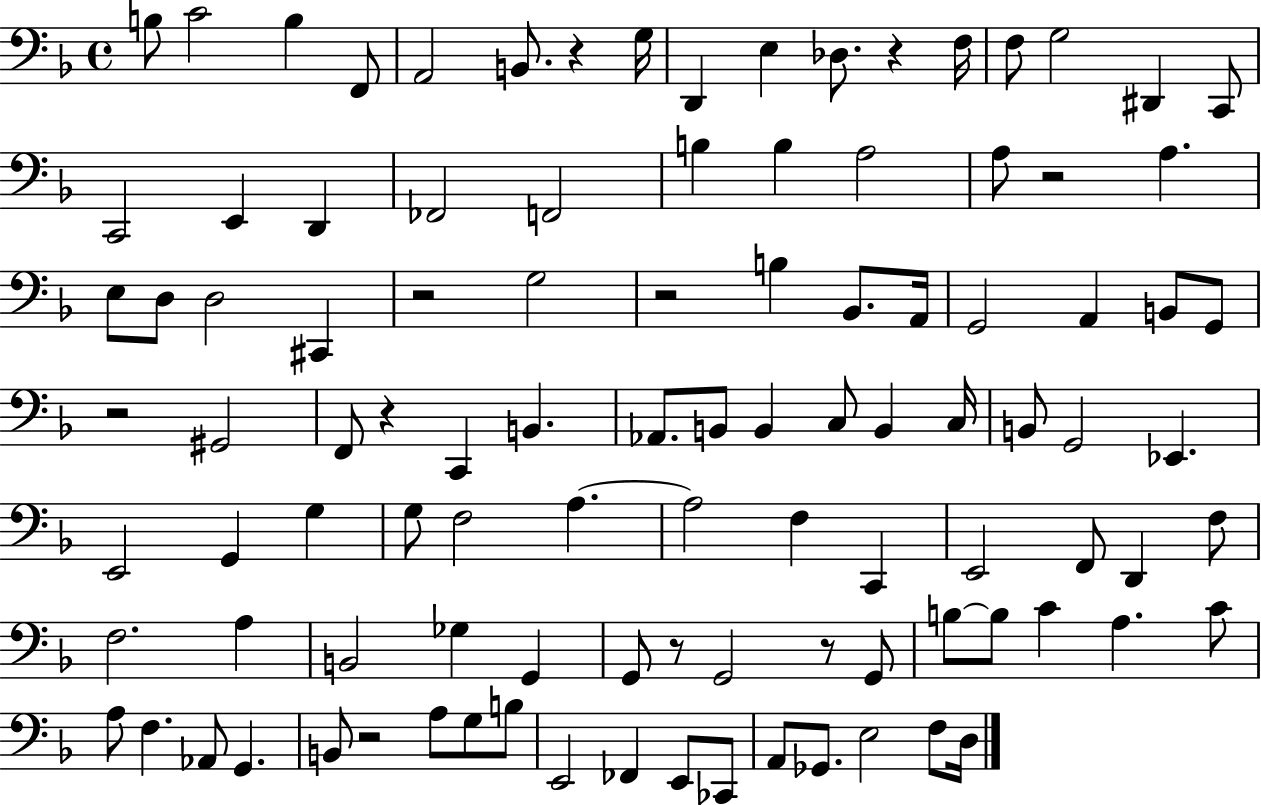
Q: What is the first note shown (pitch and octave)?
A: B3